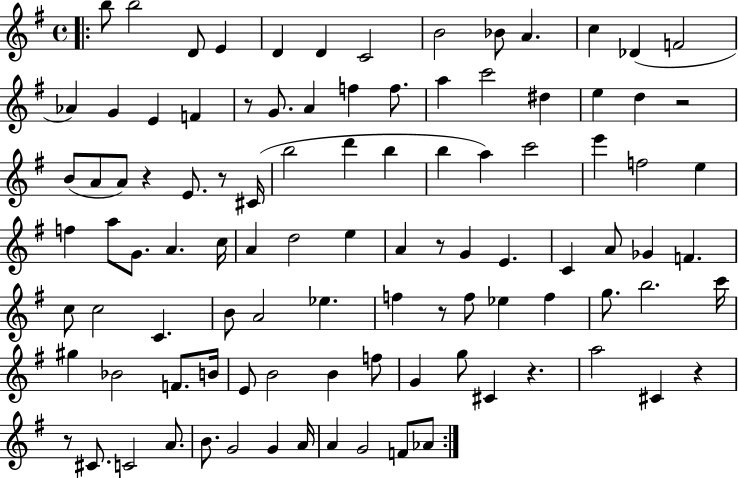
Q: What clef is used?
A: treble